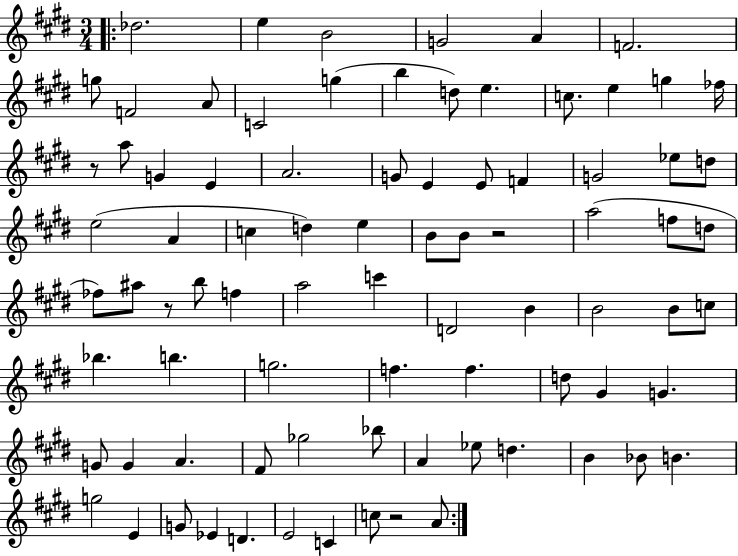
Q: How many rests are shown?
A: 4